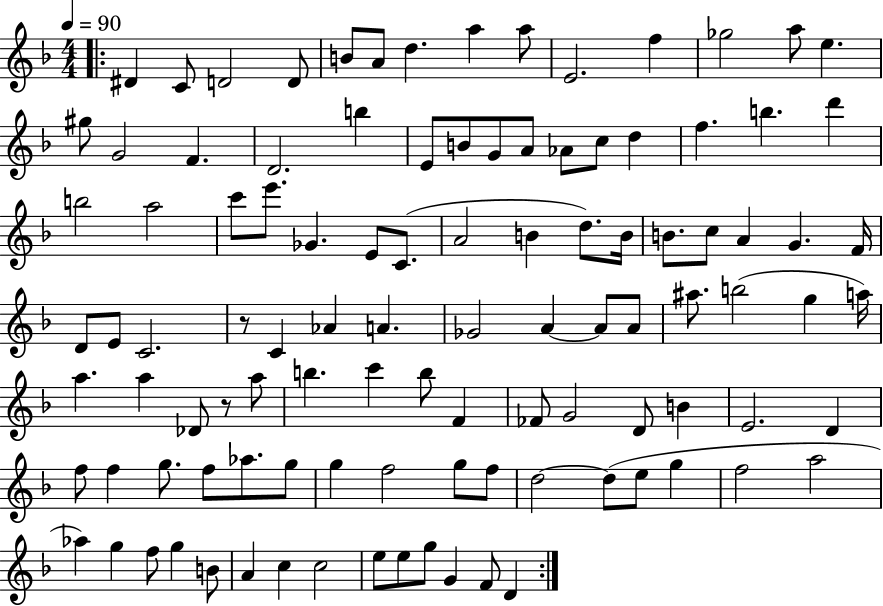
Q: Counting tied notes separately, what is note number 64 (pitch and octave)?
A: B5